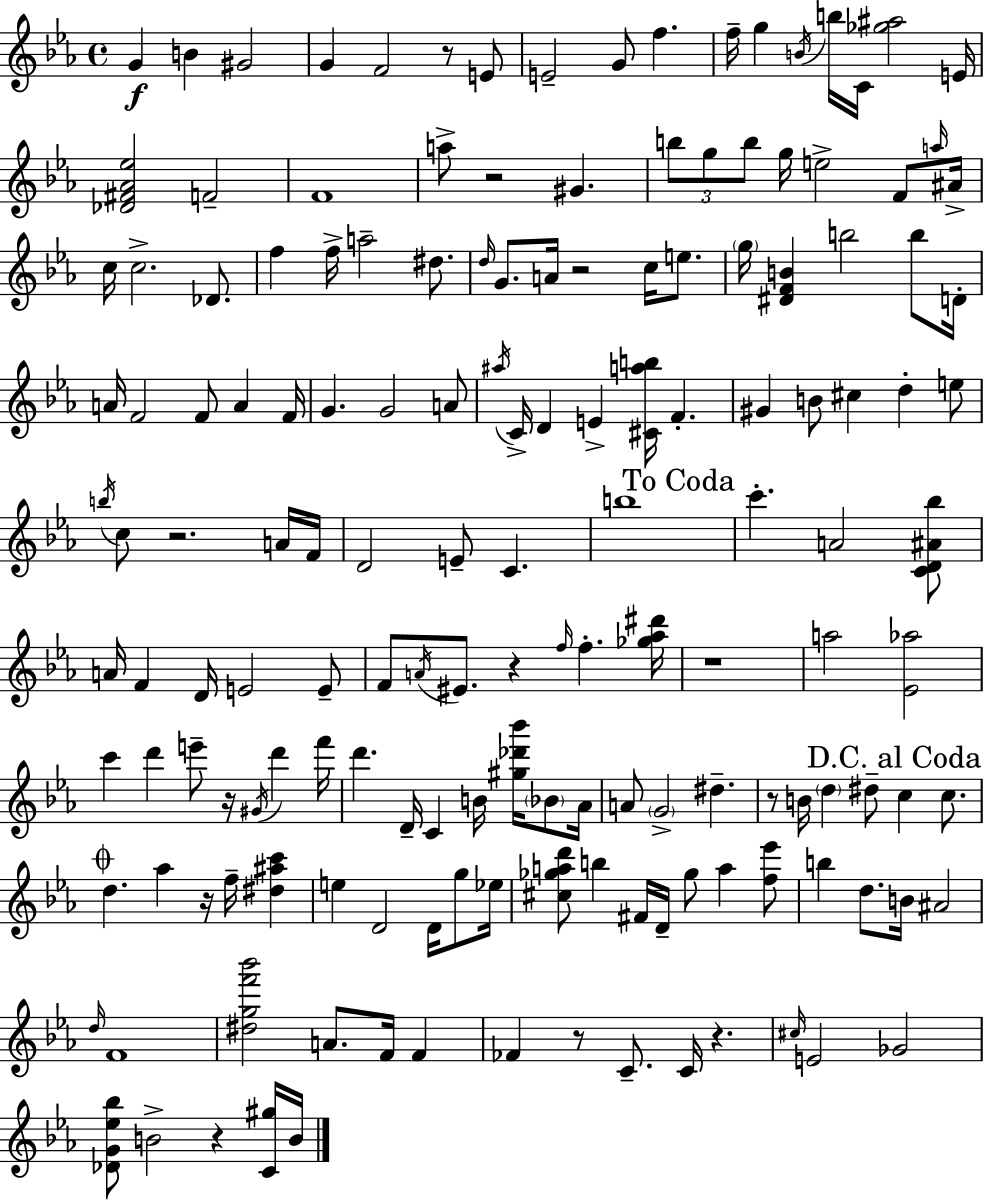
{
  \clef treble
  \time 4/4
  \defaultTimeSignature
  \key c \minor
  g'4\f b'4 gis'2 | g'4 f'2 r8 e'8 | e'2-- g'8 f''4. | f''16-- g''4 \acciaccatura { b'16 } b''16 c'16 <ges'' ais''>2 e'16 | \break <des' fis' aes' ees''>2 f'2-- | f'1 | a''8-> r2 gis'4. | \tuplet 3/2 { b''8 g''8 b''8 } g''16 e''2-> f'8 \grace { a''16 } ais'16-> | \break c''16 c''2.-> des'8. | f''4 f''16-> a''2-- dis''8. | \grace { d''16 } g'8. a'16 r2 c''16 e''8. | \parenthesize g''16 <dis' f' b'>4 b''2 b''8 d'16-. | \break a'16 f'2 f'8 a'4 f'16 | g'4. g'2 a'8 | \acciaccatura { ais''16 } c'16-> d'4 e'4-> <cis' a'' b''>16 f'4.-. | gis'4 b'8 cis''4 d''4-. e''8 | \break \acciaccatura { b''16 } c''8 r2. a'16 f'16 | d'2 e'8-- c'4. | b''1 | \once \override Score.RehearsalMark.break-visibility = #begin-of-line-invisible \once \override Score.RehearsalMark.self-alignment-X = #RIGHT \mark "To Coda" c'''4.-. a'2 <c' d' ais' bes''>8 | \break a'16 f'4 d'16 e'2 e'8-- | f'8 \acciaccatura { a'16 } eis'8. r4 \grace { f''16 } f''4.-. <ges'' aes'' dis'''>16 | r1 | a''2 <ees' aes''>2 | \break c'''4 d'''4 e'''8-- r16 \acciaccatura { gis'16 } d'''4 f'''16 | d'''4. d'16-- c'4 b'16 <gis'' des''' bes'''>16 \parenthesize bes'8 aes'16 | a'8 \parenthesize g'2-> dis''4.-- | r8 b'16 \parenthesize d''4 dis''8-- c''4 c''8. | \break \once \override Score.RehearsalMark.break-visibility = #begin-of-line-invisible \once \override Score.RehearsalMark.self-alignment-X = #RIGHT \mark "D.C. al Coda" <>^\markup { \musicglyph "scripts.coda" } d''4. aes''4 r16 f''16-- <dis'' ais'' c'''>4 | e''4 d'2 d'16 g''8 ees''16 | <cis'' ges'' a'' d'''>8 b''4 fis'16 d'16-- ges''8 a''4 <f'' ees'''>8 | b''4 d''8. b'16 ais'2 | \break \grace { d''16 } f'1 | <dis'' g'' f''' bes'''>2 a'8. f'16 f'4 | fes'4 r8 c'8.-- c'16 r4. | \grace { cis''16 } e'2 ges'2 | \break <des' g' ees'' bes''>8 b'2-> r4 <c' gis''>16 b'16 | \bar "|."
}